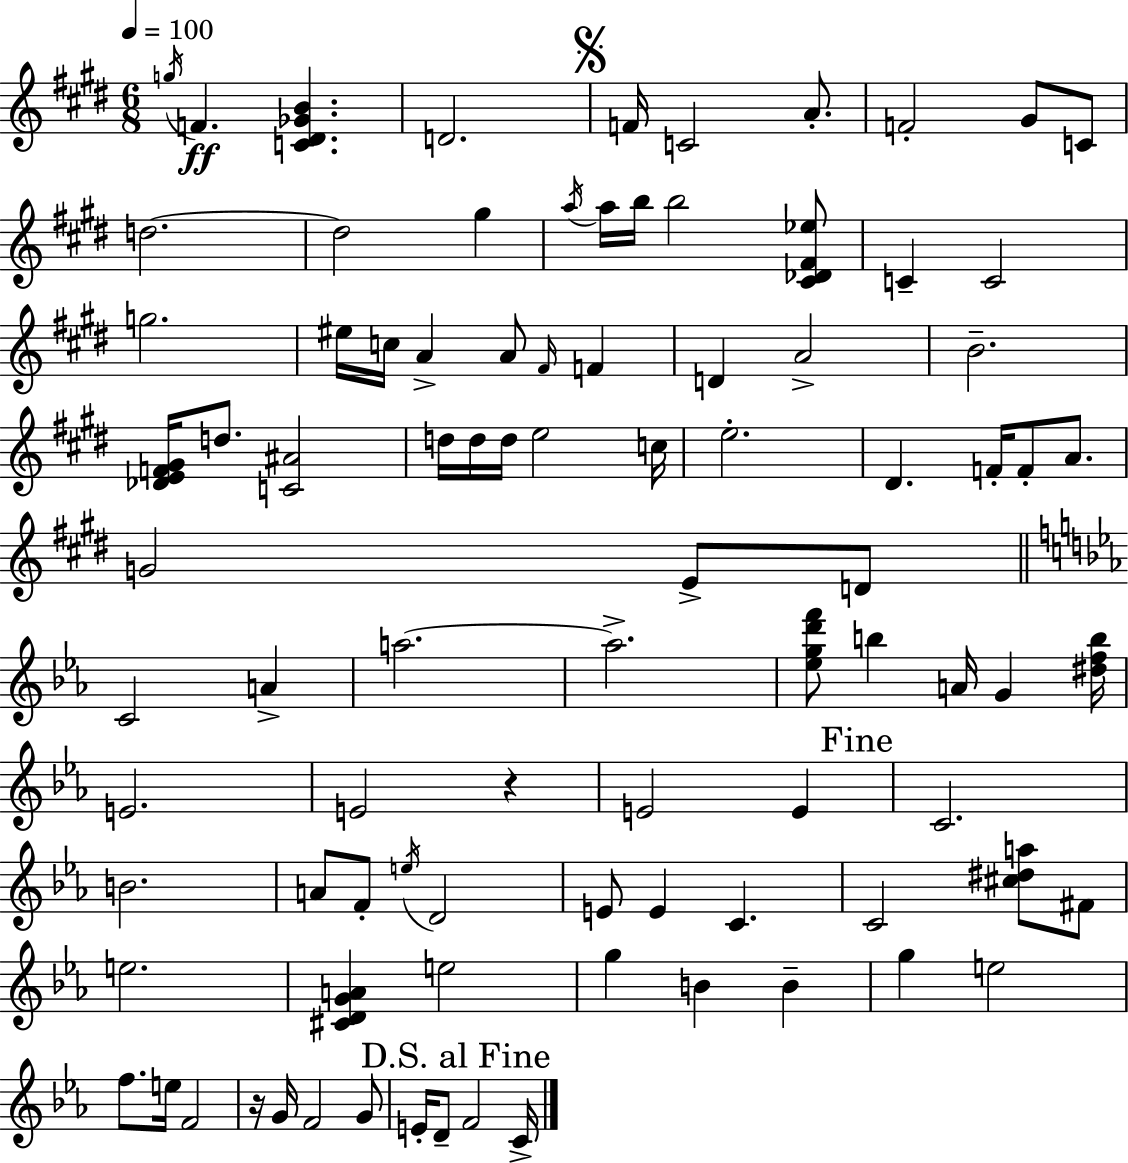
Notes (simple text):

{G5/s} F4/q. [C4,D#4,Gb4,B4]/q. D4/h. F4/s C4/h A4/e. F4/h G#4/e C4/e D5/h. D5/h G#5/q {A5/s} A5/s B5/s B5/h [C#4,Db4,F#4,Eb5]/e C4/q C4/h G5/h. E#5/s C5/s A4/q A4/e {F#4/s} F4/q D4/q A4/h B4/h. [Db4,E4,F4,G#4]/s D5/e. [C4,A#4]/h D5/s D5/s D5/s E5/h C5/s E5/h. D#4/q. F4/s F4/e A4/e. G4/h E4/e D4/e C4/h A4/q A5/h. A5/h. [Eb5,G5,D6,F6]/e B5/q A4/s G4/q [D#5,F5,B5]/s E4/h. E4/h R/q E4/h E4/q C4/h. B4/h. A4/e F4/e {E5/s} D4/h E4/e E4/q C4/q. C4/h [C#5,D#5,A5]/e F#4/e E5/h. [C#4,D4,G4,A4]/q E5/h G5/q B4/q B4/q G5/q E5/h F5/e. E5/s F4/h R/s G4/s F4/h G4/e E4/s D4/e F4/h C4/s